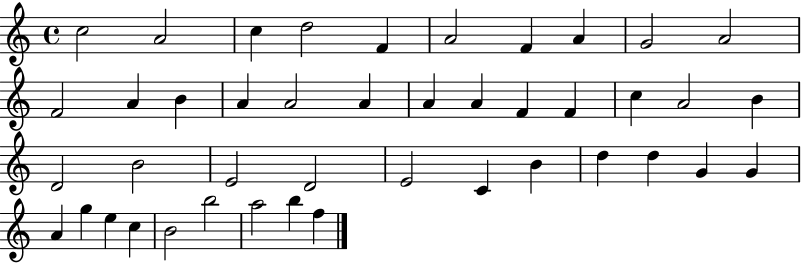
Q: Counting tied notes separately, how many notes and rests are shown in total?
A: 43